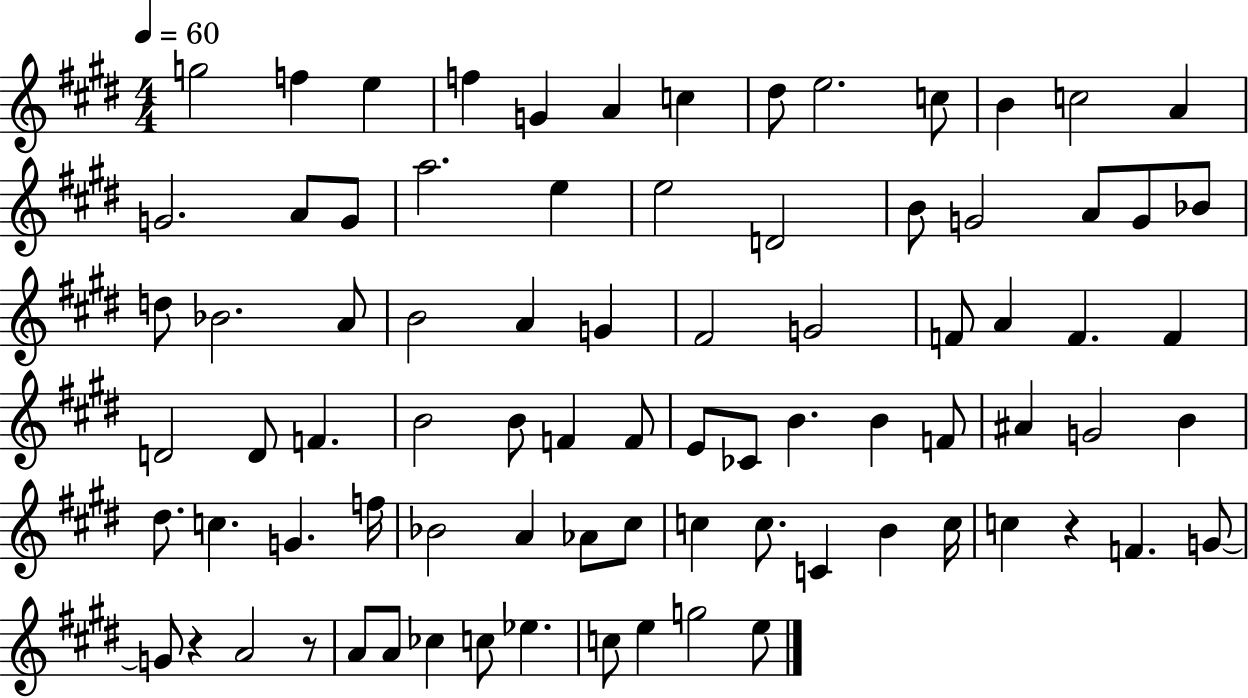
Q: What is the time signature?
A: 4/4